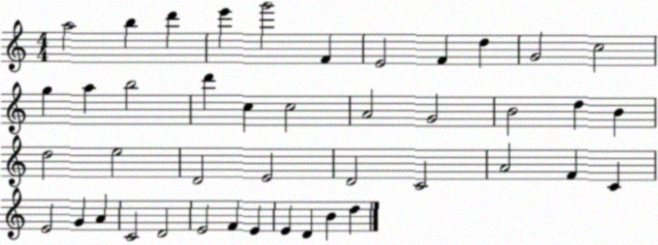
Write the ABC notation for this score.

X:1
T:
M:4/4
L:1/8
K:C
a4 b2 d'2 | e'2 g'4 F2 | E4 F2 d2 | G4 c4 |
g2 a2 b4 | d'2 c2 c4 | A4 G4 | B4 d2 B2 |
d4 e4 | D4 E4 | D4 C4 | A4 F2 C2 |
E4 G2 A2 | C4 D4 | E4 F2 E2 | E2 D2 B2 d2 |]